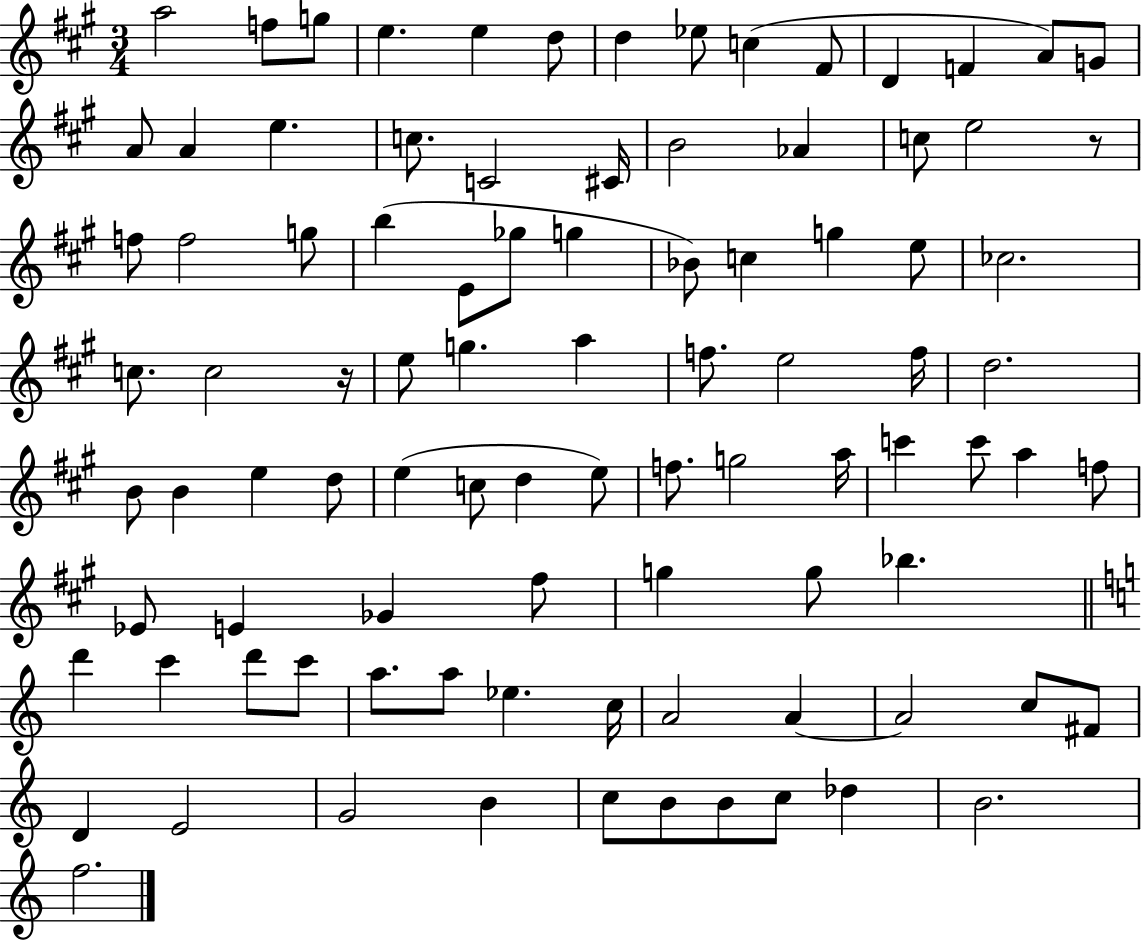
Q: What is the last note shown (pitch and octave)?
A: F5